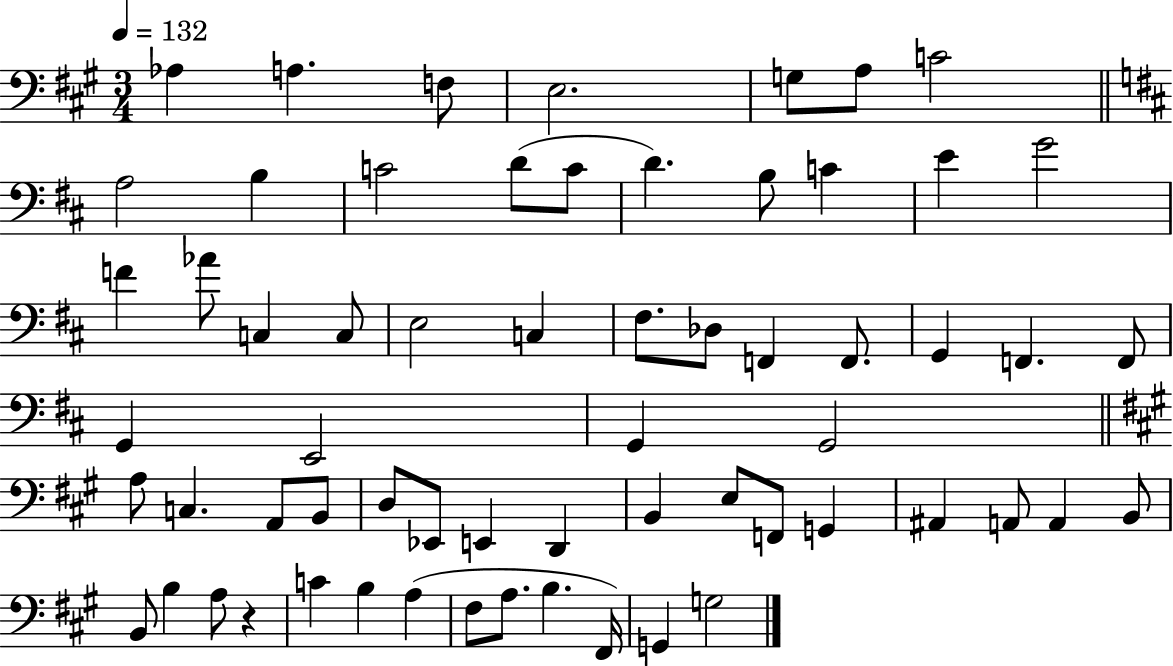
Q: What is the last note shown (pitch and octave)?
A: G3